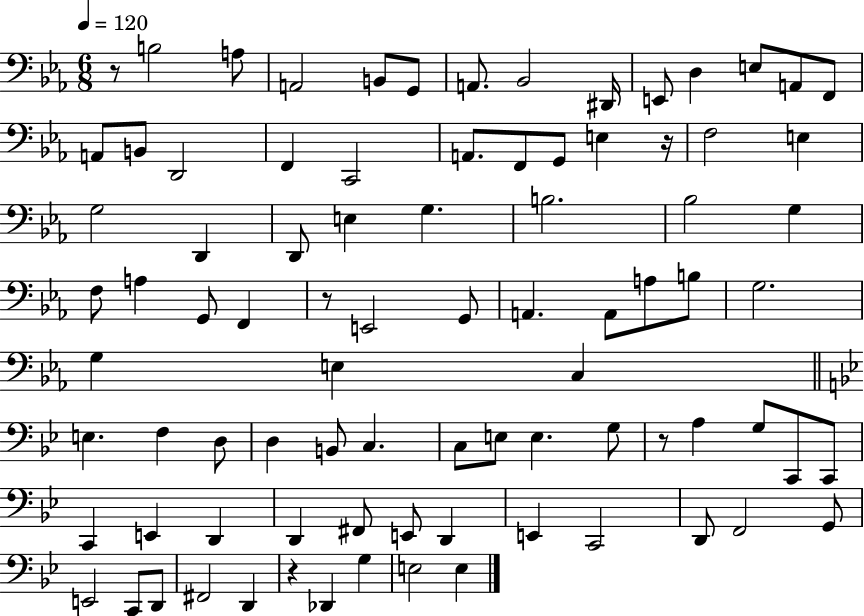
{
  \clef bass
  \numericTimeSignature
  \time 6/8
  \key ees \major
  \tempo 4 = 120
  r8 b2 a8 | a,2 b,8 g,8 | a,8. bes,2 dis,16 | e,8 d4 e8 a,8 f,8 | \break a,8 b,8 d,2 | f,4 c,2 | a,8. f,8 g,8 e4 r16 | f2 e4 | \break g2 d,4 | d,8 e4 g4. | b2. | bes2 g4 | \break f8 a4 g,8 f,4 | r8 e,2 g,8 | a,4. a,8 a8 b8 | g2. | \break g4 e4 c4 | \bar "||" \break \key g \minor e4. f4 d8 | d4 b,8 c4. | c8 e8 e4. g8 | r8 a4 g8 c,8 c,8 | \break c,4 e,4 d,4 | d,4 fis,8 e,8 d,4 | e,4 c,2 | d,8 f,2 g,8 | \break e,2 c,8 d,8 | fis,2 d,4 | r4 des,4 g4 | e2 e4 | \break \bar "|."
}